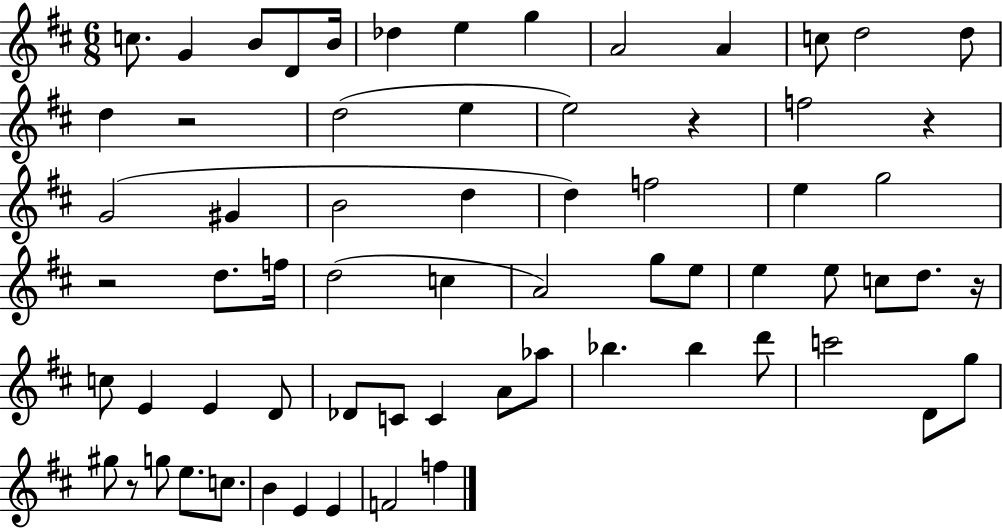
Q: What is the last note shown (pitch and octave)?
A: F5